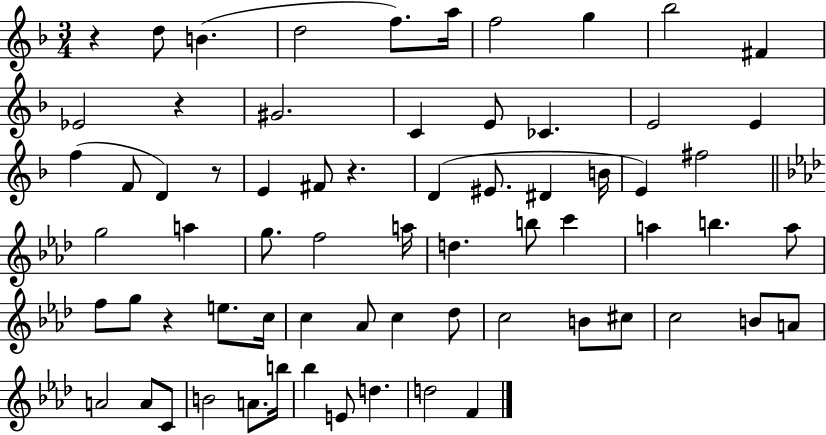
R/q D5/e B4/q. D5/h F5/e. A5/s F5/h G5/q Bb5/h F#4/q Eb4/h R/q G#4/h. C4/q E4/e Cb4/q. E4/h E4/q F5/q F4/e D4/q R/e E4/q F#4/e R/q. D4/q E#4/e. D#4/q B4/s E4/q F#5/h G5/h A5/q G5/e. F5/h A5/s D5/q. B5/e C6/q A5/q B5/q. A5/e F5/e G5/e R/q E5/e. C5/s C5/q Ab4/e C5/q Db5/e C5/h B4/e C#5/e C5/h B4/e A4/e A4/h A4/e C4/e B4/h A4/e. B5/s Bb5/q E4/e D5/q. D5/h F4/q